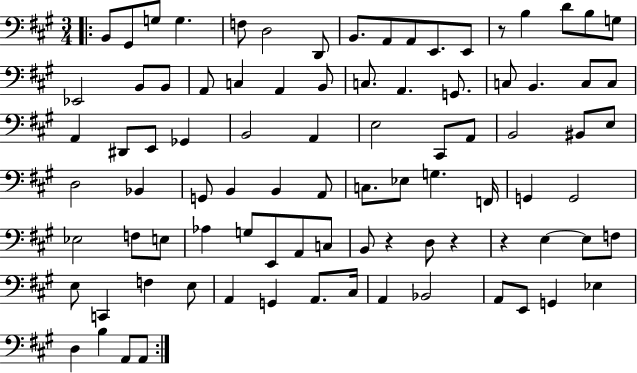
B2/e G#2/e G3/e G3/q. F3/e D3/h D2/e B2/e. A2/e A2/e E2/e. E2/e R/e B3/q D4/e B3/e G3/e Eb2/h B2/e B2/e A2/e C3/q A2/q B2/e C3/e. A2/q. G2/e. C3/e B2/q. C3/e C3/e A2/q D#2/e E2/e Gb2/q B2/h A2/q E3/h C#2/e A2/e B2/h B#2/e E3/e D3/h Bb2/q G2/e B2/q B2/q A2/e C3/e. Eb3/e G3/q. F2/s G2/q G2/h Eb3/h F3/e E3/e Ab3/q G3/e E2/e A2/e C3/e B2/e R/q D3/e R/q R/q E3/q E3/e F3/e E3/e C2/q F3/q E3/e A2/q G2/q A2/e. C#3/s A2/q Bb2/h A2/e E2/e G2/q Eb3/q D3/q B3/q A2/e A2/e